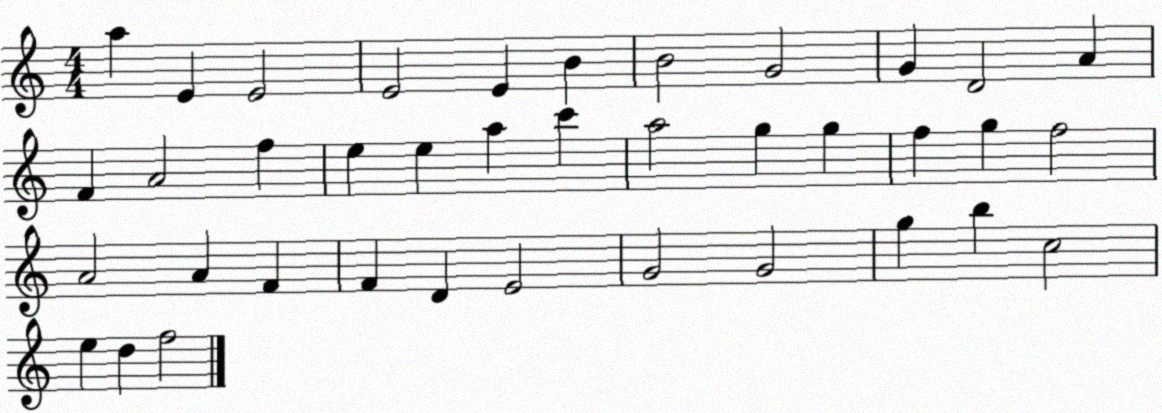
X:1
T:
M:4/4
L:1/8
K:C
a2 E2 E4 | E4 E2 B2 | B4 G4 | G2 D4 A2 |
F2 A4 f2 | e2 e2 a2 c'2 | a4 g2 g2 | f2 g2 f4 |
A4 A2 F2 | F2 D2 E4 | G4 G4 | g2 b2 c4 |
e2 d2 f4 |]